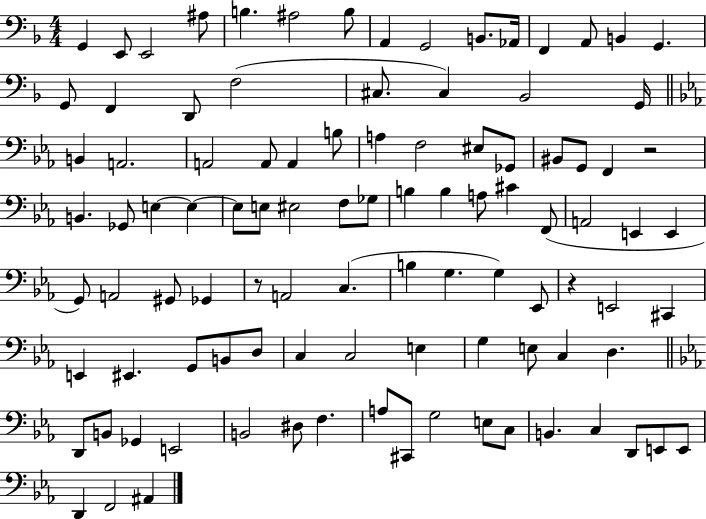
G2/q E2/e E2/h A#3/e B3/q. A#3/h B3/e A2/q G2/h B2/e. Ab2/s F2/q A2/e B2/q G2/q. G2/e F2/q D2/e F3/h C#3/e. C#3/q Bb2/h G2/s B2/q A2/h. A2/h A2/e A2/q B3/e A3/q F3/h E#3/e Gb2/e B#2/e G2/e F2/q R/h B2/q. Gb2/e E3/q E3/q E3/e E3/e E#3/h F3/e Gb3/e B3/q B3/q A3/e C#4/q F2/e A2/h E2/q E2/q G2/e A2/h G#2/e Gb2/q R/e A2/h C3/q. B3/q G3/q. G3/q Eb2/e R/q E2/h C#2/q E2/q E#2/q. G2/e B2/e D3/e C3/q C3/h E3/q G3/q E3/e C3/q D3/q. D2/e B2/e Gb2/q E2/h B2/h D#3/e F3/q. A3/e C#2/e G3/h E3/e C3/e B2/q. C3/q D2/e E2/e E2/e D2/q F2/h A#2/q